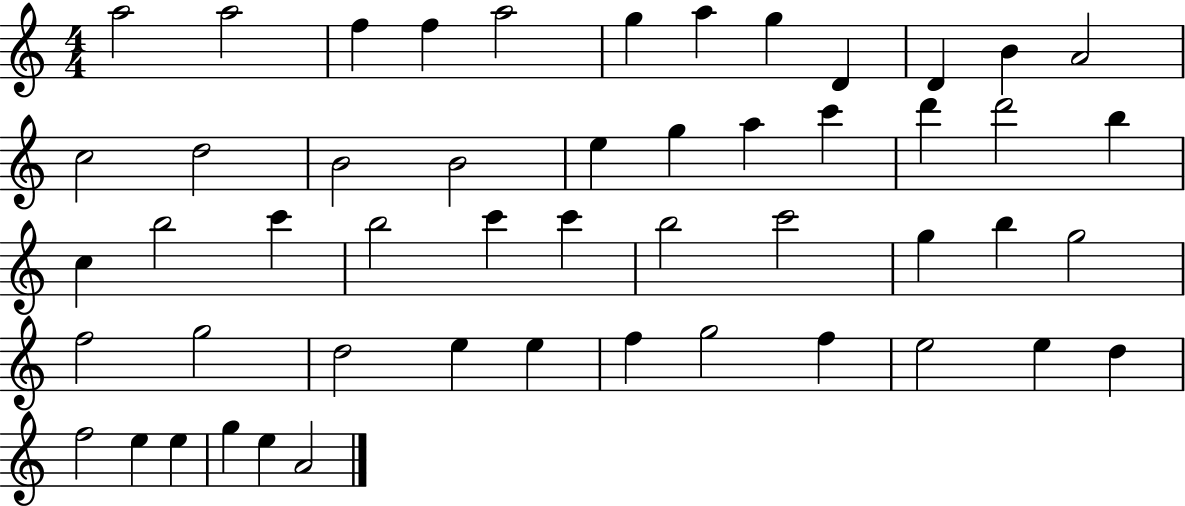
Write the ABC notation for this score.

X:1
T:
M:4/4
L:1/8
K:C
a4 a4 | f2 f2 a4 | g2 a2 g2 D2 | D2 B2 A4 |
c4 d4 | B4 B4 | e2 g2 a2 c'2 | d'2 d'4 b2 |
c2 b4 c'2 | b4 c'2 c'2 | b4 c'4 | g2 b2 g4 |
f4 g4 | d4 e2 e2 | f2 g4 f2 | e4 e2 d2 |
f4 e2 e2 | g2 e2 A4 |]